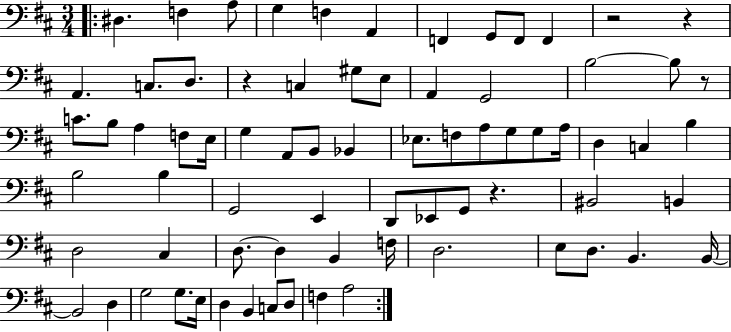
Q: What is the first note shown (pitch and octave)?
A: D#3